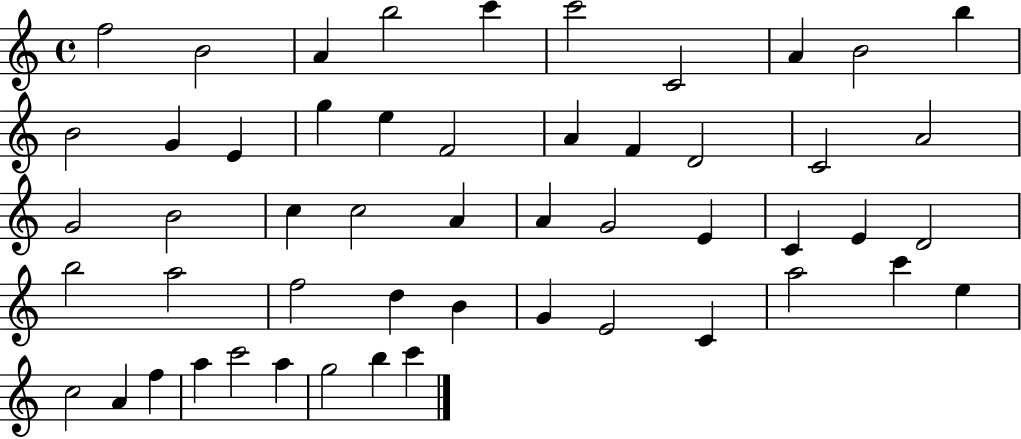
{
  \clef treble
  \time 4/4
  \defaultTimeSignature
  \key c \major
  f''2 b'2 | a'4 b''2 c'''4 | c'''2 c'2 | a'4 b'2 b''4 | \break b'2 g'4 e'4 | g''4 e''4 f'2 | a'4 f'4 d'2 | c'2 a'2 | \break g'2 b'2 | c''4 c''2 a'4 | a'4 g'2 e'4 | c'4 e'4 d'2 | \break b''2 a''2 | f''2 d''4 b'4 | g'4 e'2 c'4 | a''2 c'''4 e''4 | \break c''2 a'4 f''4 | a''4 c'''2 a''4 | g''2 b''4 c'''4 | \bar "|."
}